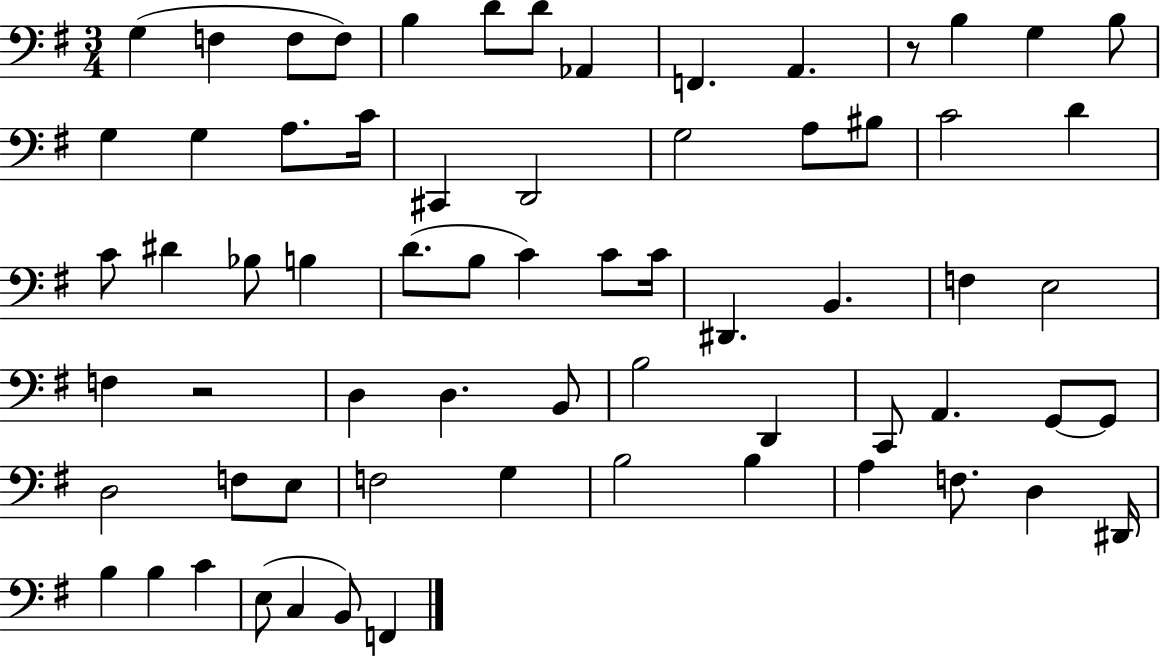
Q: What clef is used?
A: bass